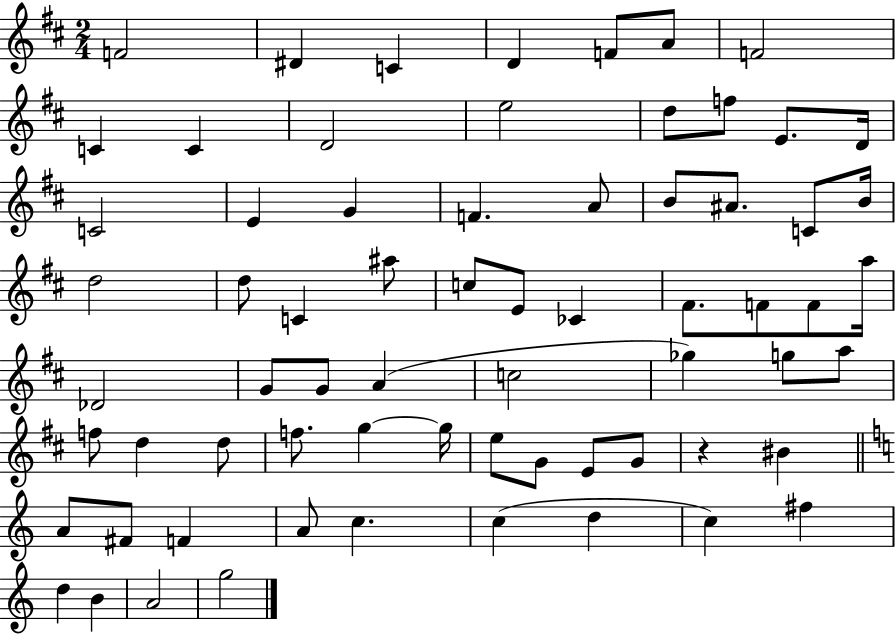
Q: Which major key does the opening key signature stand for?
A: D major